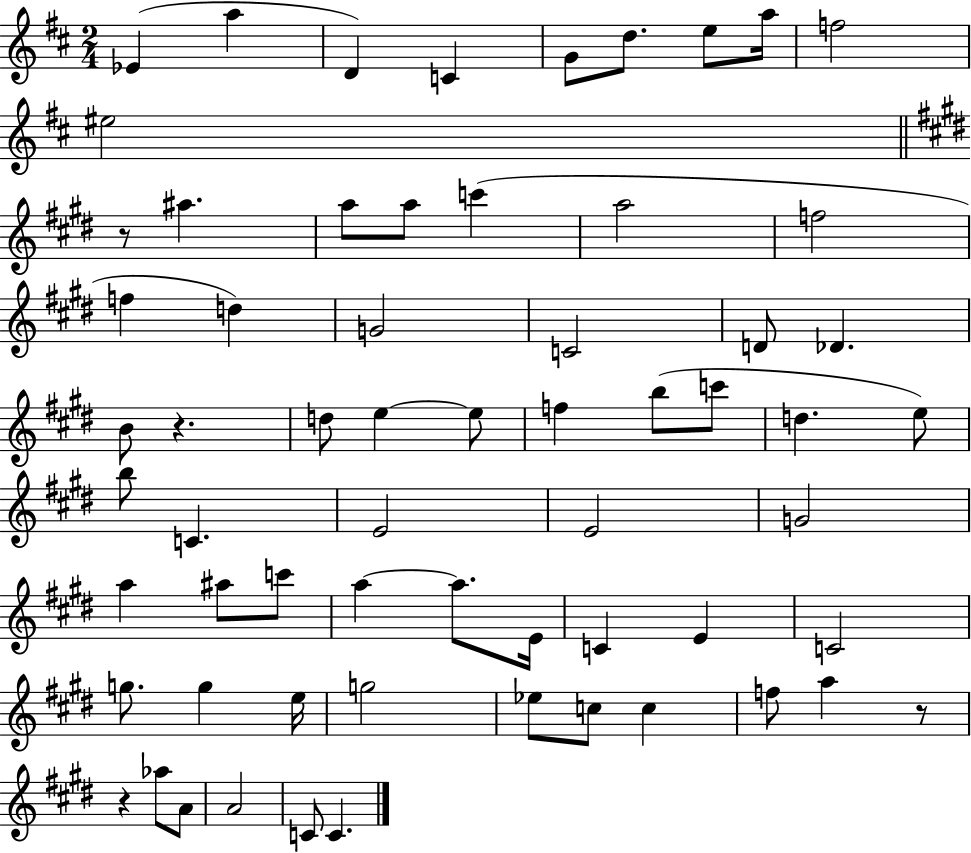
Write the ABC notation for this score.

X:1
T:
M:2/4
L:1/8
K:D
(_E2 a2 | D2) =C2 | G d3/2 e a/2 | =f4 |
^e4 ||
K:E
z ^a3 | a a (=c'2 | a4 | =f4 |
=f2 =d2) | =G4 | =C4 | =D _D3 |
B z3 | =d e2- e | =f2 (b =c' | =d3 e) |
b =C3 | E4 | E4 | =G4 |
a2 ^a =c' | a2- a3/2 E/2 | =C2 E2 | =C4 |
=g3/2 =g2 e/2 | =g4 | _e =c =c2 | =f a2 z |
z2 _a =A | A4 | =C =C3 |]